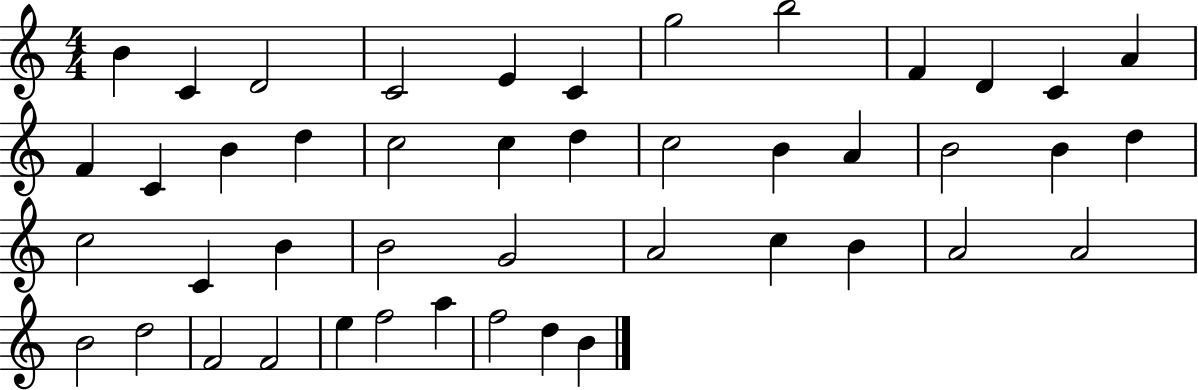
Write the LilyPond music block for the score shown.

{
  \clef treble
  \numericTimeSignature
  \time 4/4
  \key c \major
  b'4 c'4 d'2 | c'2 e'4 c'4 | g''2 b''2 | f'4 d'4 c'4 a'4 | \break f'4 c'4 b'4 d''4 | c''2 c''4 d''4 | c''2 b'4 a'4 | b'2 b'4 d''4 | \break c''2 c'4 b'4 | b'2 g'2 | a'2 c''4 b'4 | a'2 a'2 | \break b'2 d''2 | f'2 f'2 | e''4 f''2 a''4 | f''2 d''4 b'4 | \break \bar "|."
}